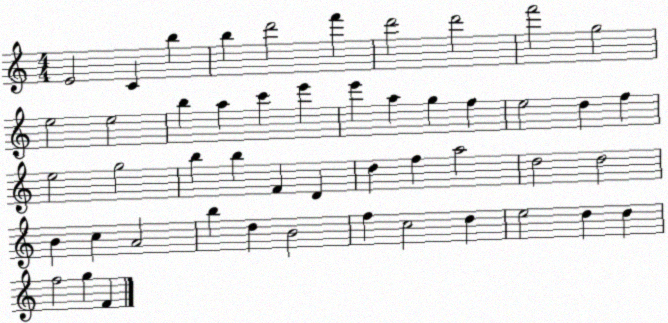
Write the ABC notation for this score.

X:1
T:
M:4/4
L:1/8
K:C
E4 C2 b2 | b2 d'4 f'2 | d'4 d'4 | f'4 g4 |
e4 e4 | b2 a2 c'2 e'2 | e'2 a2 g2 f2 | e4 d2 f2 |
e4 g4 | b2 b2 F2 D2 | d2 f2 a4 | d4 d4 |
B2 c2 A4 | b2 d2 B4 | f2 c4 d2 | e4 d2 d2 |
f4 g2 F2 |]